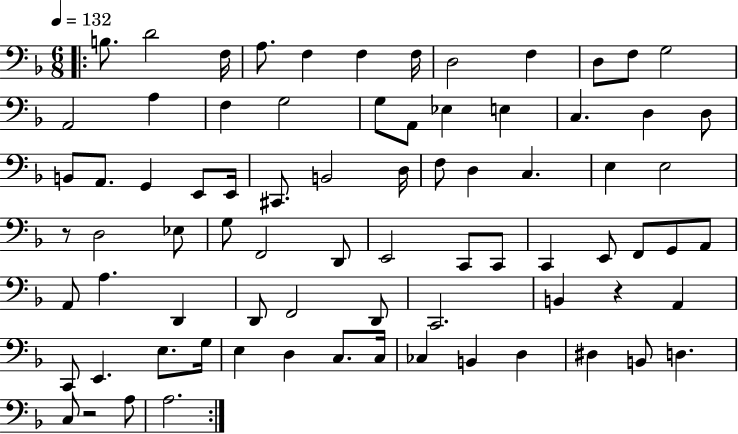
X:1
T:
M:6/8
L:1/8
Q:1/4=132
K:F clef=bass
|: =B,3/2 D4 F,/2 | A,3/2 F,2 F,2 F,/2 | D,4 F,2 | D, F, G,4 |
A,,4 A,2 | F,2 G,4 | G, A,, _E,2 =E,2 | C,3 D,2 D, |
=B,, A,,3/2 G,,2 E,, E,,/2 | ^C,,3/2 =B,,4 D,/2 | F, D,2 C,3 | E,2 E,4 |
z D,4 _E, | G, F,,4 D,, | E,,4 C,, C,, | C,,2 E,, F,, G,, A,, |
A,, A,3 D,,2 | D,, F,,4 D,, | C,,6 | =B,,2 z2 A,,2 |
C,, E,,3 E,3/2 G,/2 | E,2 D,2 C,3/2 C,/2 | _C,2 =B,,2 D,2 | ^D,2 =B,, =D,3 |
C, z4 A, | A,6 :|